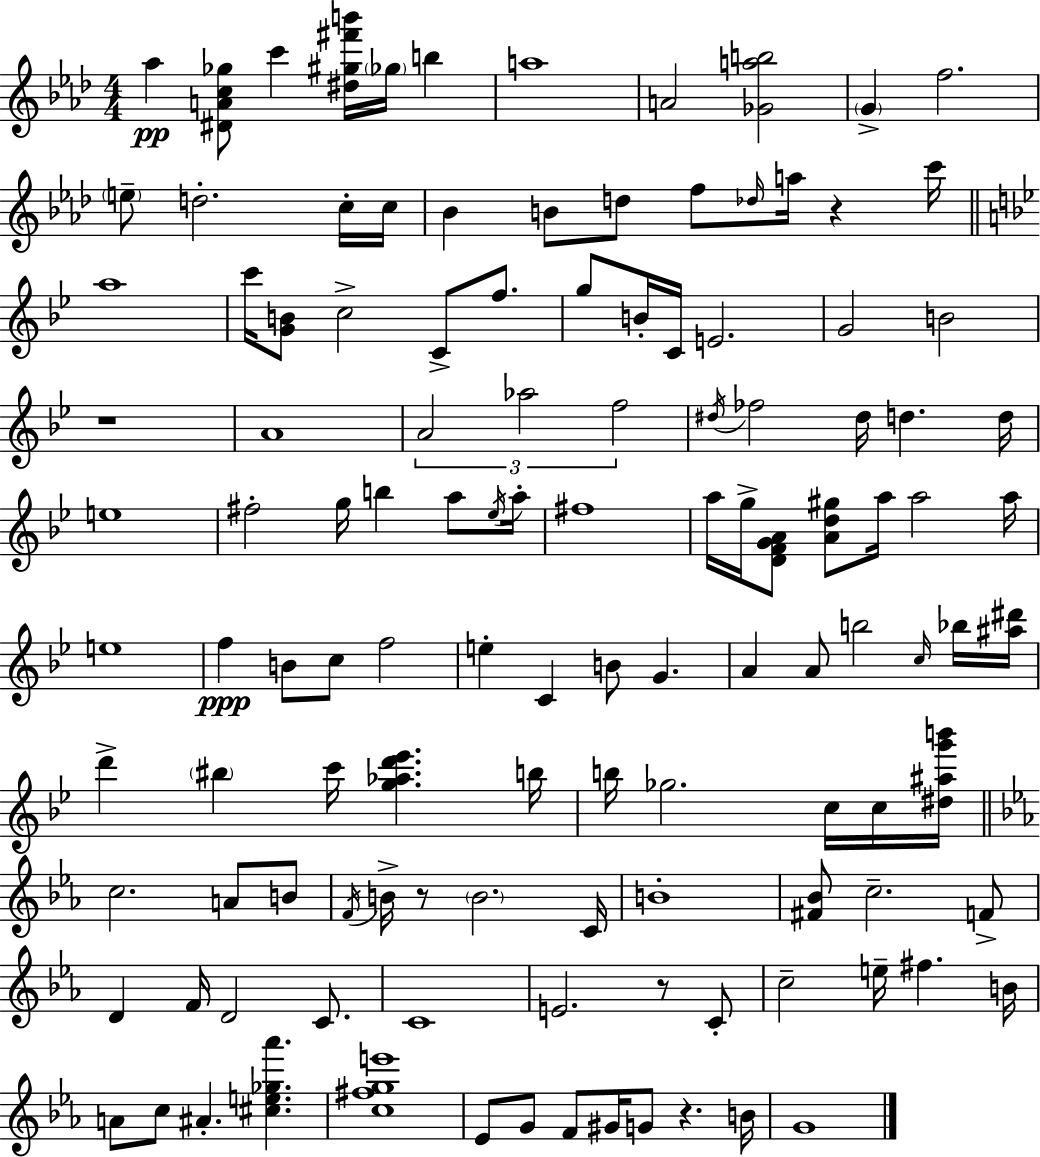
X:1
T:
M:4/4
L:1/8
K:Ab
!pp!a2 [^D=Ac_g] c'2 [^d^g^f'=b']/2 _g/2 =b2 | =a8 | =A4 [_G=a=b]4 | !accent!G2 f6 |
!tenuto!=e .=d6 .c/2 c/2 | B2 =B =d f {_d/2} =a/2 z2 c'/2 ||
K:Gm
a8 | c'/2 [G=B] !accent!c4 !accent!C f3/2 | g .=B/2 C/2 =E6 | G4 =B4 |
z8 | A8 | (3A4 _a4 f4 | {/^d/2} _f4 ^d/2 =d3 =d/2 |
=e8 | .^f4 g/2 =b2 a {/e/2} .a/2 | ^f8 | a/2 !accent!g/2 [DFGA] [Ad^g] a/2 a4 a/2 |
=e8 | !ppp!f2 =B c f4 | .=e2 C2 =B G3 | A2 A =b4 {c/2} _b/2 [^a^d']/2 |
!accent!d'2 ^b2 c'/2 [g_ad'e']3 =b/2 | =b/2 _g6 c/2 c/2 [^d^a=g'=b']/2 ||
K:Cm
c6 =A =B | {/F/2} !accent!=B/2 z =B6 C/2 | .=B8 | [^FB] !tenuto!c6 !accent!=F |
D2 F/2 D4 C3/2 | C8 | =E6 z .C | !tenuto!c4 !tenuto!=e/2 ^f3 =B/2 |
=A c .^A3 [^c=e_g_a']3 | [c^fg=e']8 | E G F ^G/2 =G z3 =B/2 | G8 |]